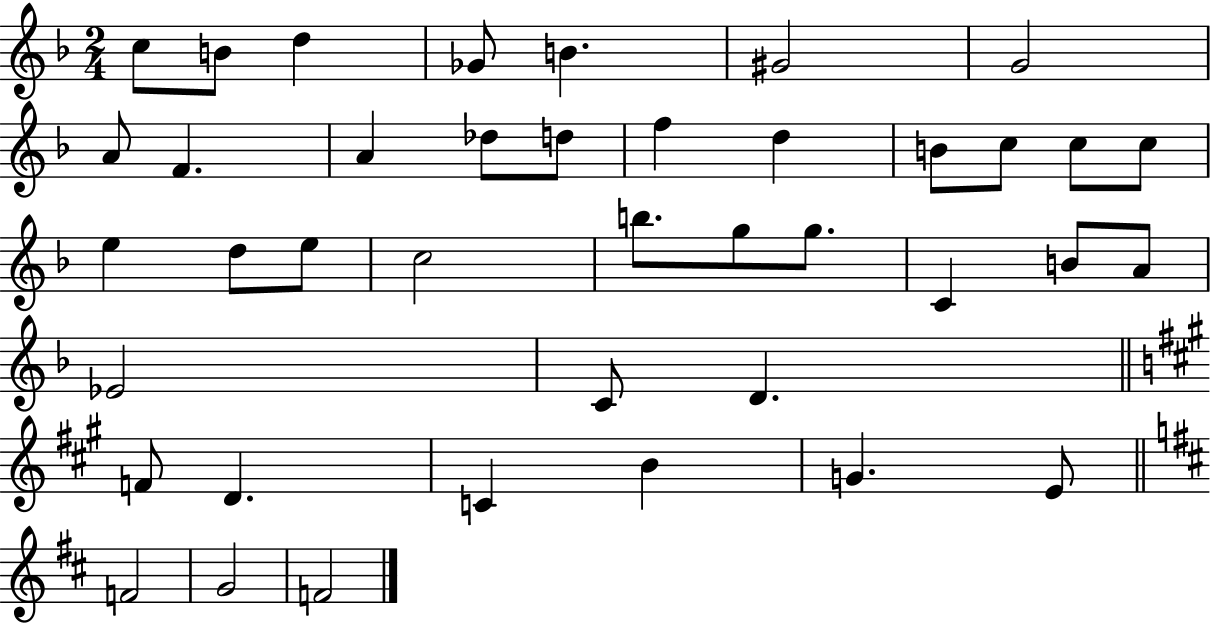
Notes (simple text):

C5/e B4/e D5/q Gb4/e B4/q. G#4/h G4/h A4/e F4/q. A4/q Db5/e D5/e F5/q D5/q B4/e C5/e C5/e C5/e E5/q D5/e E5/e C5/h B5/e. G5/e G5/e. C4/q B4/e A4/e Eb4/h C4/e D4/q. F4/e D4/q. C4/q B4/q G4/q. E4/e F4/h G4/h F4/h